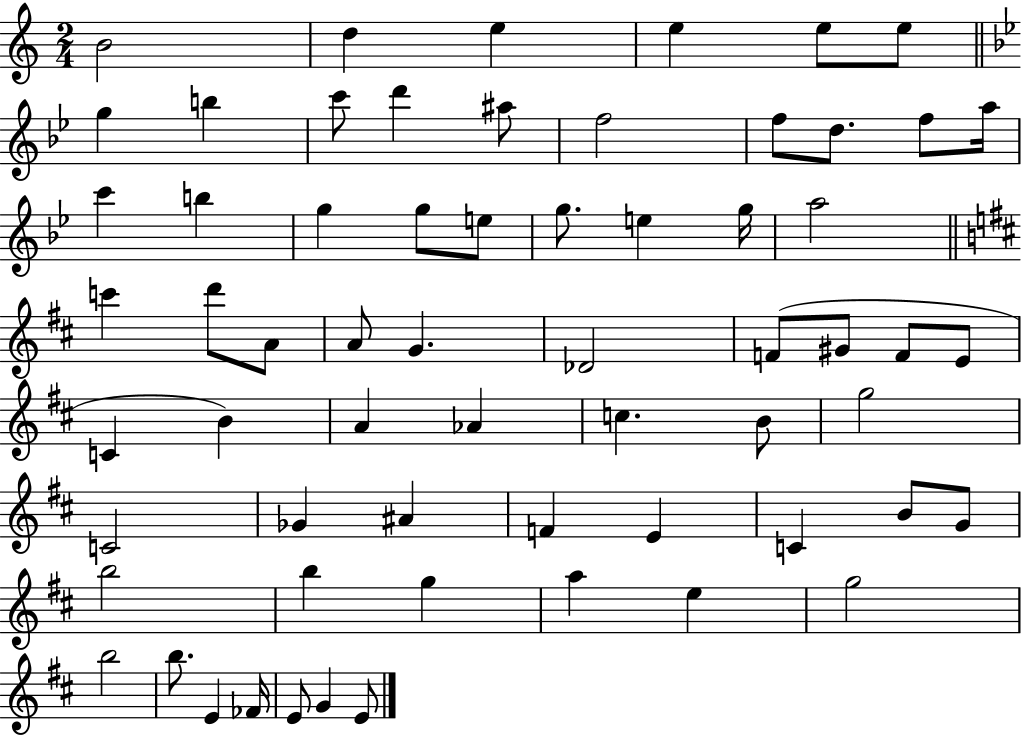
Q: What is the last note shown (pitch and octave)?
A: E4